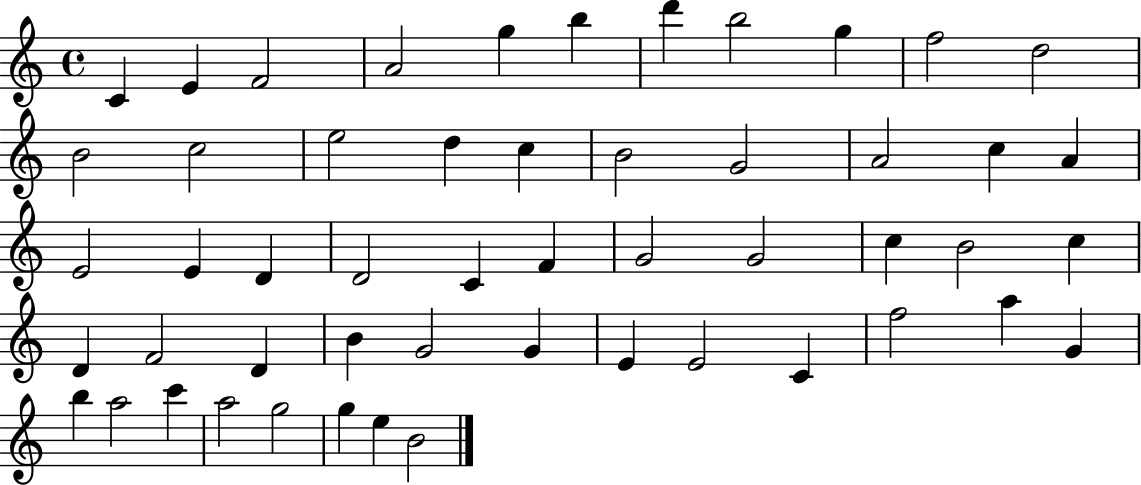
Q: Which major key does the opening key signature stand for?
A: C major